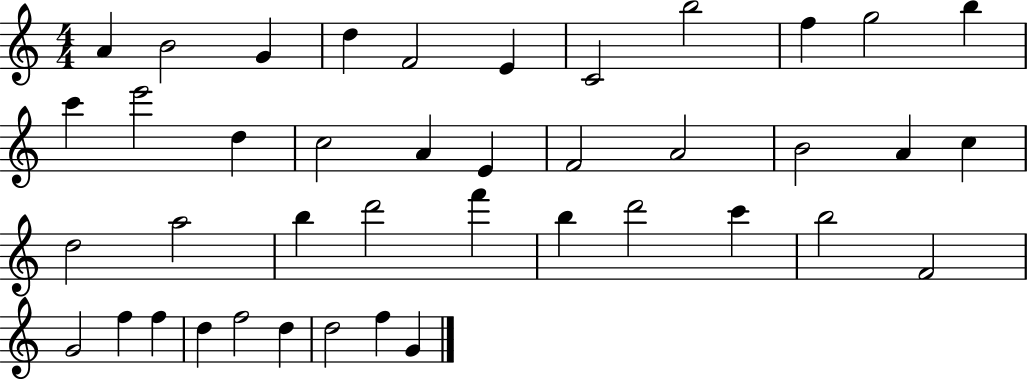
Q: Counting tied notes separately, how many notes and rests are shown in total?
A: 41